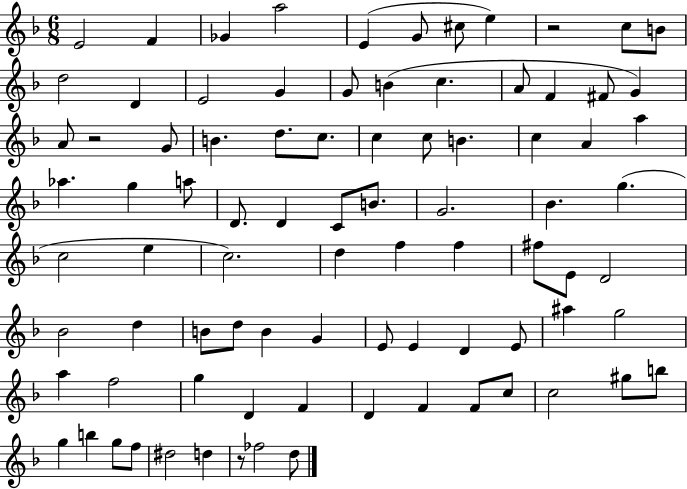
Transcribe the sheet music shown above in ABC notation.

X:1
T:
M:6/8
L:1/8
K:F
E4 F2 | _G2 a4 | (E2 G ^c e2) | z4 c =B |
d4 D2 | E4 G2 | G (=B2 c3 | A F2 ^F G2) |
A z4 G | =B3 d3/2 c3/2 | c2 c =B3 | c2 A2 a2 |
_a3 g2 =a | D3/2 D2 C =B3/2 | G6 | B3 (g3 |
c4 e2 | c6) | d2 f2 f2 | ^f E D4 |
B4 d2 | =B d =B2 G2 | E E2 D2 E | ^a2 g4 |
a2 f4 | g2 D2 F2 | D2 F2 F c | c4 ^g =b |
g2 =b2 g f | ^d4 =d2 | z _f4 d |]